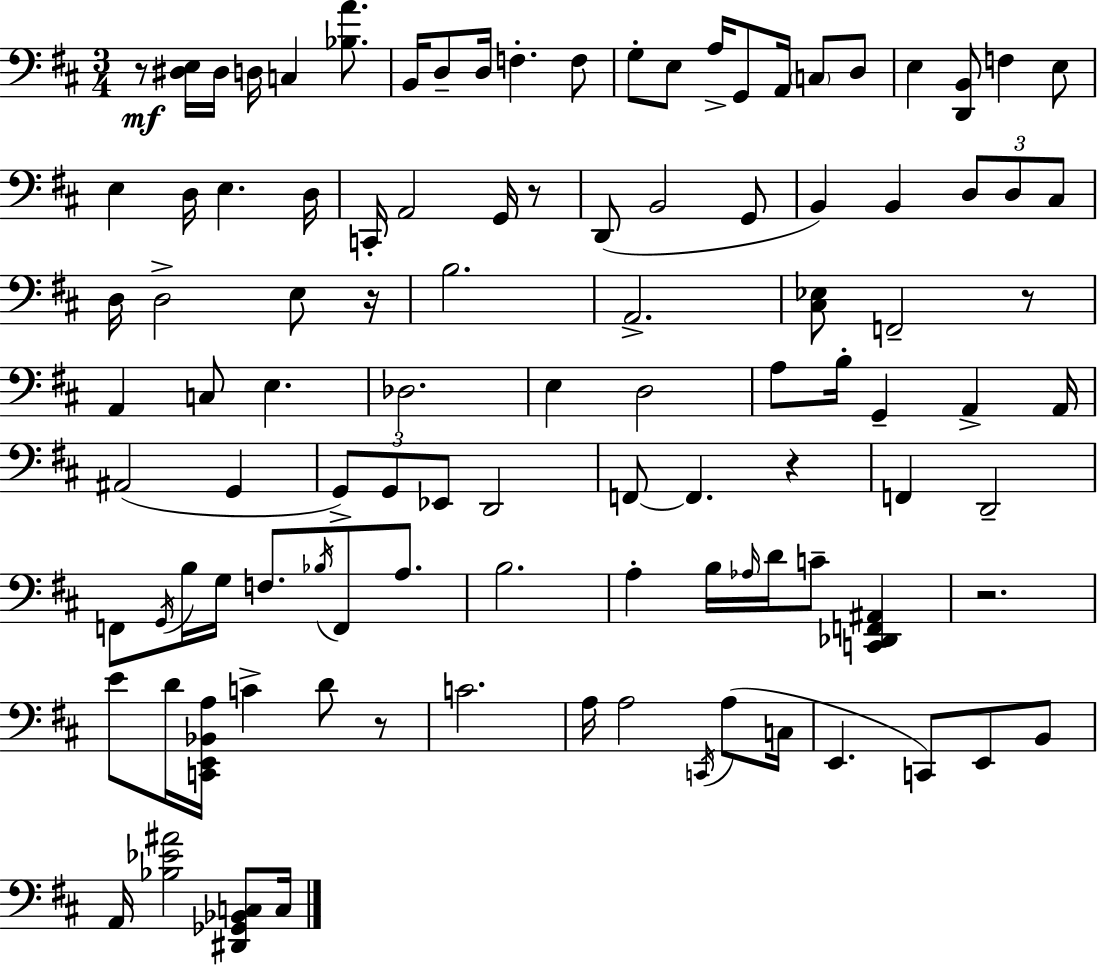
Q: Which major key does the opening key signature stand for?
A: D major